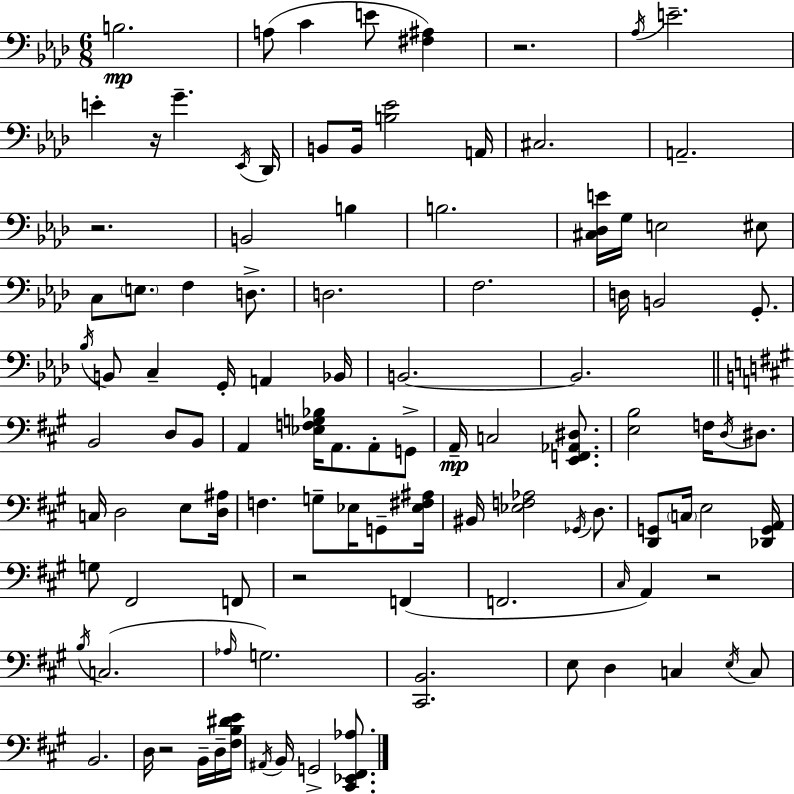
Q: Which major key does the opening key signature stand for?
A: Ab major